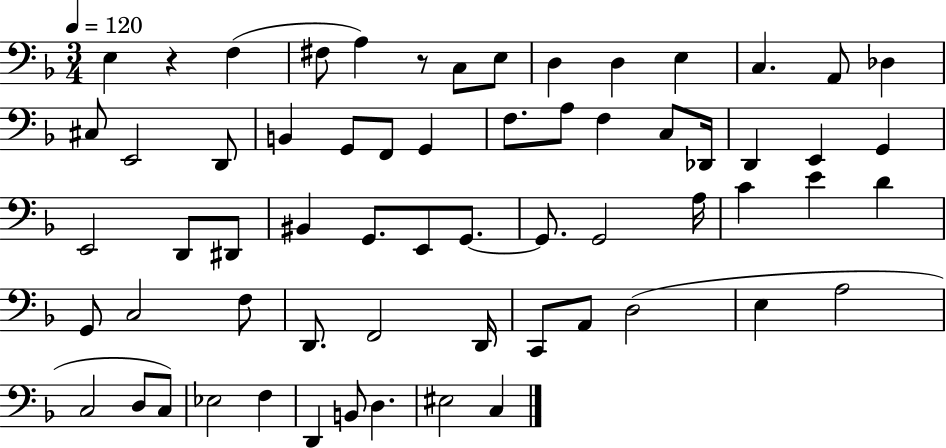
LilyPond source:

{
  \clef bass
  \numericTimeSignature
  \time 3/4
  \key f \major
  \tempo 4 = 120
  e4 r4 f4( | fis8 a4) r8 c8 e8 | d4 d4 e4 | c4. a,8 des4 | \break cis8 e,2 d,8 | b,4 g,8 f,8 g,4 | f8. a8 f4 c8 des,16 | d,4 e,4 g,4 | \break e,2 d,8 dis,8 | bis,4 g,8. e,8 g,8.~ | g,8. g,2 a16 | c'4 e'4 d'4 | \break g,8 c2 f8 | d,8. f,2 d,16 | c,8 a,8 d2( | e4 a2 | \break c2 d8 c8) | ees2 f4 | d,4 b,8 d4. | eis2 c4 | \break \bar "|."
}